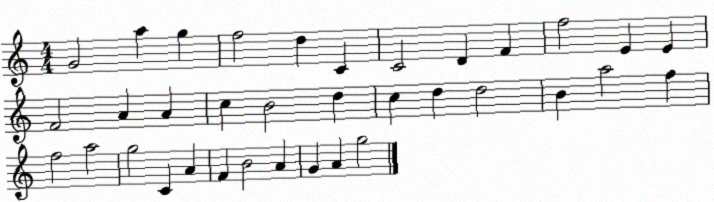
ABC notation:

X:1
T:
M:4/4
L:1/8
K:C
G4 a2 g2 | f4 d2 C2 | C4 D2 F2 | f4 E2 E2 |
F4 A2 A2 | c2 B4 d2 | c2 d2 d4 | B2 a4 f2 |
f4 a4 | g4 C2 A2 | F2 B4 A2 | G2 A2 g4 |]